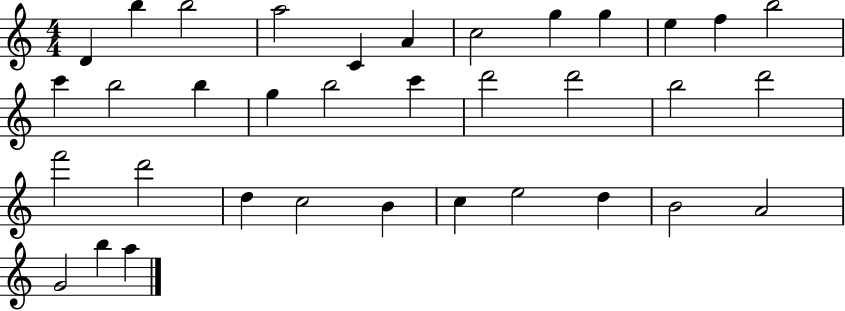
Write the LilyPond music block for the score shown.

{
  \clef treble
  \numericTimeSignature
  \time 4/4
  \key c \major
  d'4 b''4 b''2 | a''2 c'4 a'4 | c''2 g''4 g''4 | e''4 f''4 b''2 | \break c'''4 b''2 b''4 | g''4 b''2 c'''4 | d'''2 d'''2 | b''2 d'''2 | \break f'''2 d'''2 | d''4 c''2 b'4 | c''4 e''2 d''4 | b'2 a'2 | \break g'2 b''4 a''4 | \bar "|."
}